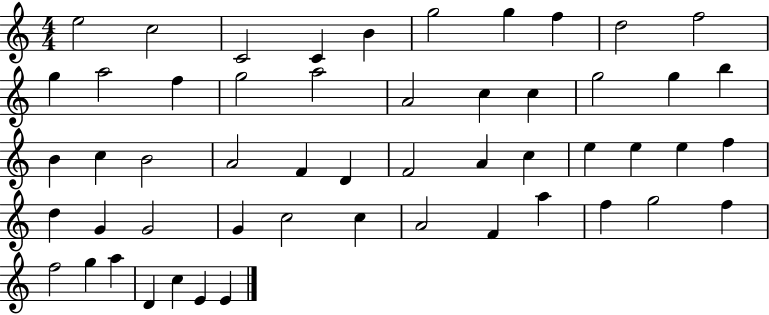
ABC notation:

X:1
T:
M:4/4
L:1/8
K:C
e4 c4 | C4 C2 B2 | g4 g2 f2 | d4 f4 |
g2 a4 f2 | g4 a4 | A4 c2 c2 | g4 g2 b2 |
B2 c2 B4 | A4 F2 D2 | F4 A2 c2 | e2 e2 e2 f2 |
d2 G2 G4 | G2 c4 c2 | A4 F2 a2 | f2 g4 f2 |
f4 g2 a2 | D2 c2 E2 E2 |]